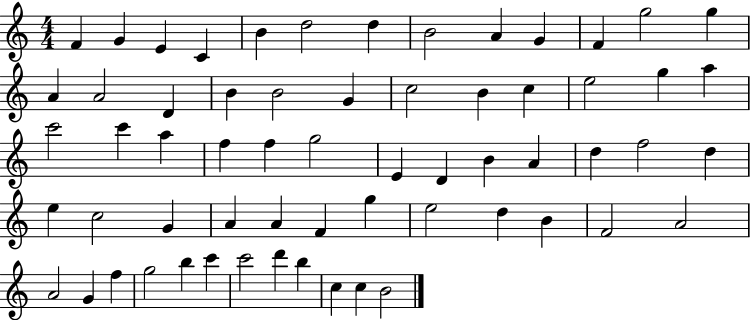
F4/q G4/q E4/q C4/q B4/q D5/h D5/q B4/h A4/q G4/q F4/q G5/h G5/q A4/q A4/h D4/q B4/q B4/h G4/q C5/h B4/q C5/q E5/h G5/q A5/q C6/h C6/q A5/q F5/q F5/q G5/h E4/q D4/q B4/q A4/q D5/q F5/h D5/q E5/q C5/h G4/q A4/q A4/q F4/q G5/q E5/h D5/q B4/q F4/h A4/h A4/h G4/q F5/q G5/h B5/q C6/q C6/h D6/q B5/q C5/q C5/q B4/h